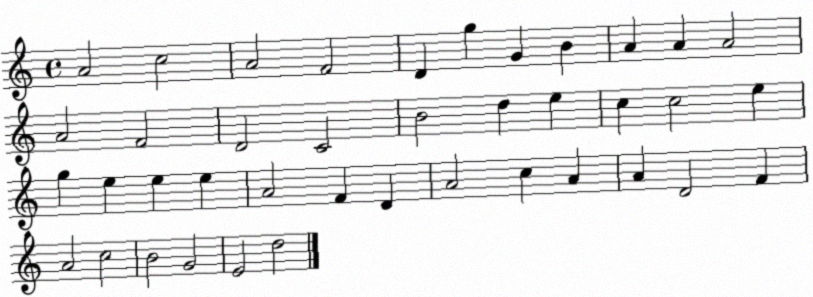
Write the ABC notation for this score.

X:1
T:
M:C
L:1/8
K:C
A4 c4 | A4 F4 | D2 g2 G2 B2 | A2 A2 A4 |
A4 F4 | D4 C4 | B4 d2 e2 | c2 c4 e2 |
g2 e2 e2 e2 | A4 F2 D2 | A4 c2 A2 | A2 D4 F2 |
A4 c4 | B4 G4 | E4 d4 |]